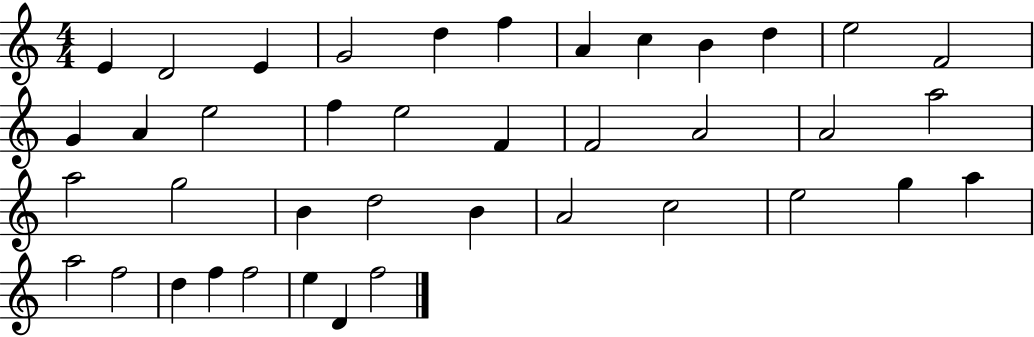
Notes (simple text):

E4/q D4/h E4/q G4/h D5/q F5/q A4/q C5/q B4/q D5/q E5/h F4/h G4/q A4/q E5/h F5/q E5/h F4/q F4/h A4/h A4/h A5/h A5/h G5/h B4/q D5/h B4/q A4/h C5/h E5/h G5/q A5/q A5/h F5/h D5/q F5/q F5/h E5/q D4/q F5/h